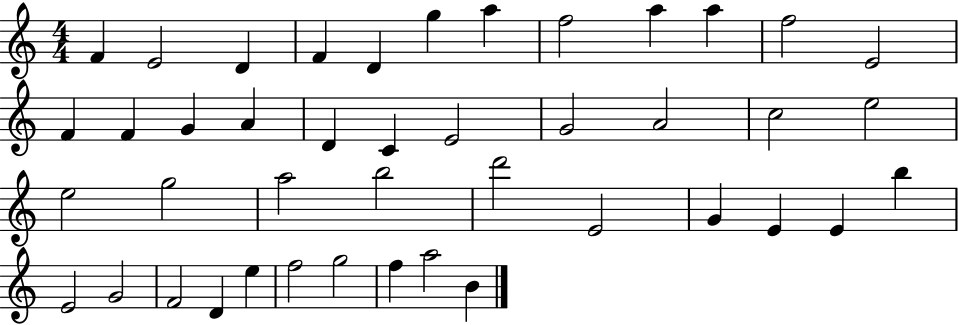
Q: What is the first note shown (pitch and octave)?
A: F4